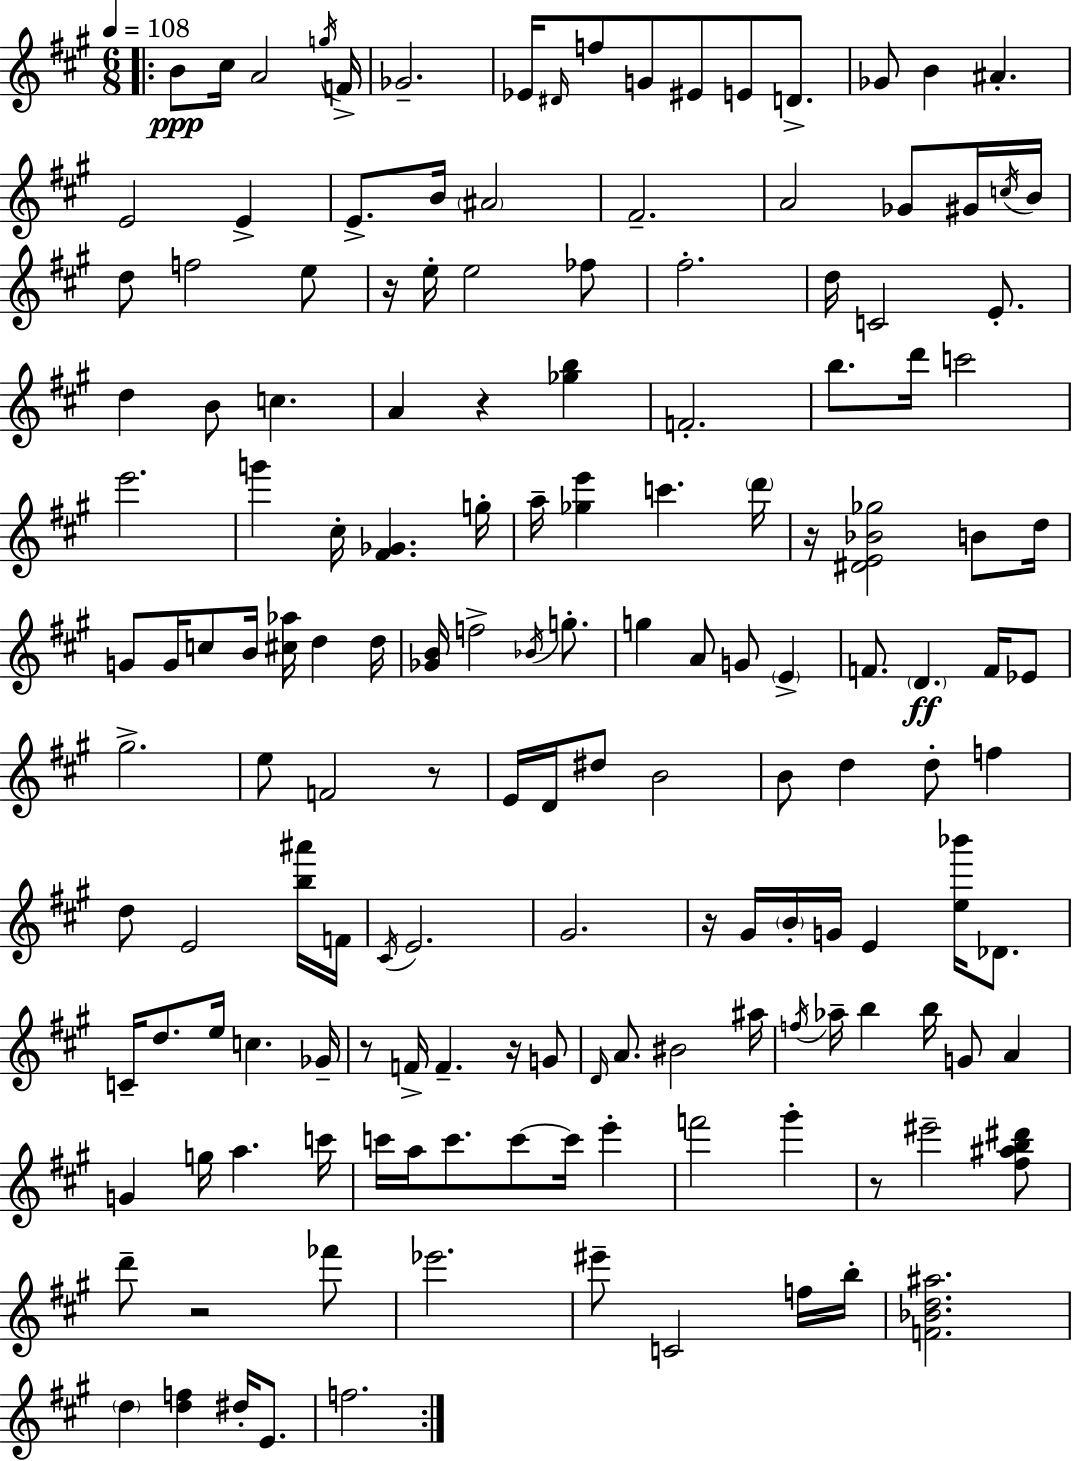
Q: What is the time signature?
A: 6/8